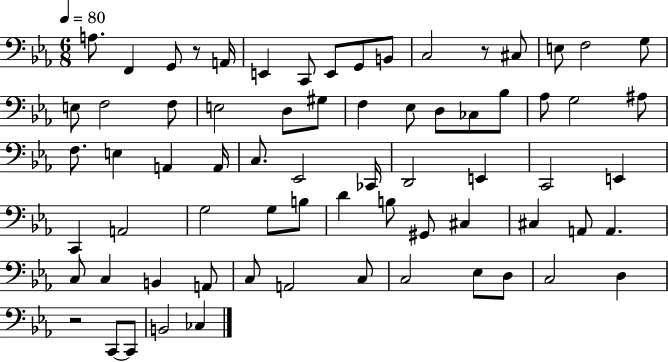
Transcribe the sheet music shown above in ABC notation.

X:1
T:
M:6/8
L:1/8
Q:1/4=80
K:Eb clef=bass
=A,3/2 F,,2 G,, z =A,,/2 | =E,,2 C,, =E,, G,, =B,, | C,4 z ^C, | =E, F,4 G, |
=E, F,4 F, | =E,4 D, ^G, | F,2 E, D, _C, B, | A, G,4 ^A, |
F,3/2 =E,2 =A,,2 =A,,/2 | C,3/2 E,,4 _C,,/2 | D,,4 =E,,2 | C,,4 =E,,2 |
C,,2 =A,,4 | G,4 G, =B, | D2 =B, ^G,, ^C,2 | ^C,2 =A,, =A,,3 |
C, C,2 =B,,2 =A,, | C, =A,,4 C, | C,4 E, D, | C,4 D,2 |
z4 C,,- C,, | =B,,4 _C,2 |]